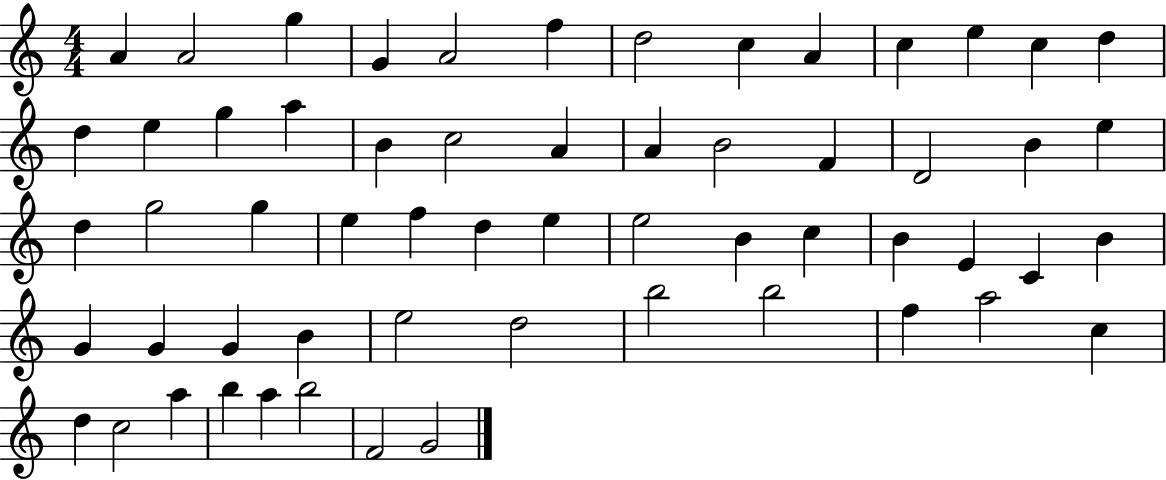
A4/q A4/h G5/q G4/q A4/h F5/q D5/h C5/q A4/q C5/q E5/q C5/q D5/q D5/q E5/q G5/q A5/q B4/q C5/h A4/q A4/q B4/h F4/q D4/h B4/q E5/q D5/q G5/h G5/q E5/q F5/q D5/q E5/q E5/h B4/q C5/q B4/q E4/q C4/q B4/q G4/q G4/q G4/q B4/q E5/h D5/h B5/h B5/h F5/q A5/h C5/q D5/q C5/h A5/q B5/q A5/q B5/h F4/h G4/h